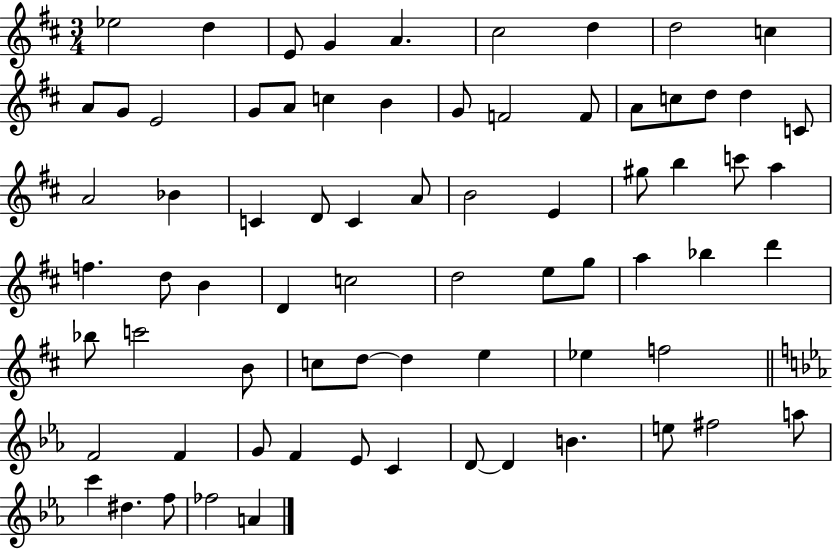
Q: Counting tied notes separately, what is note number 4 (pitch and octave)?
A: G4